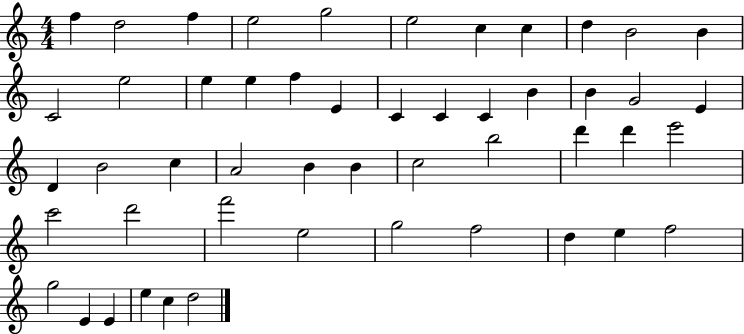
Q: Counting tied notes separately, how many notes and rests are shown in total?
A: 50